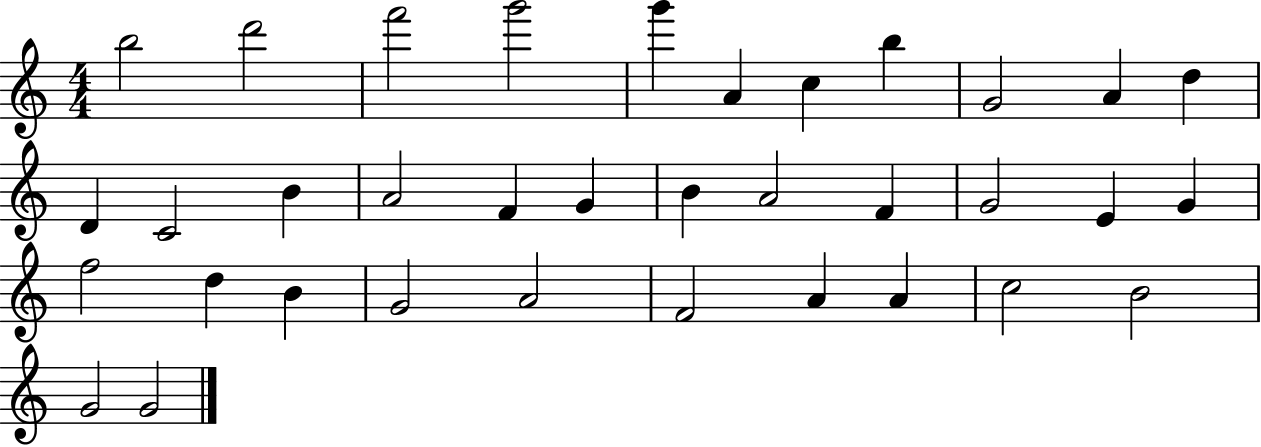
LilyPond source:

{
  \clef treble
  \numericTimeSignature
  \time 4/4
  \key c \major
  b''2 d'''2 | f'''2 g'''2 | g'''4 a'4 c''4 b''4 | g'2 a'4 d''4 | \break d'4 c'2 b'4 | a'2 f'4 g'4 | b'4 a'2 f'4 | g'2 e'4 g'4 | \break f''2 d''4 b'4 | g'2 a'2 | f'2 a'4 a'4 | c''2 b'2 | \break g'2 g'2 | \bar "|."
}